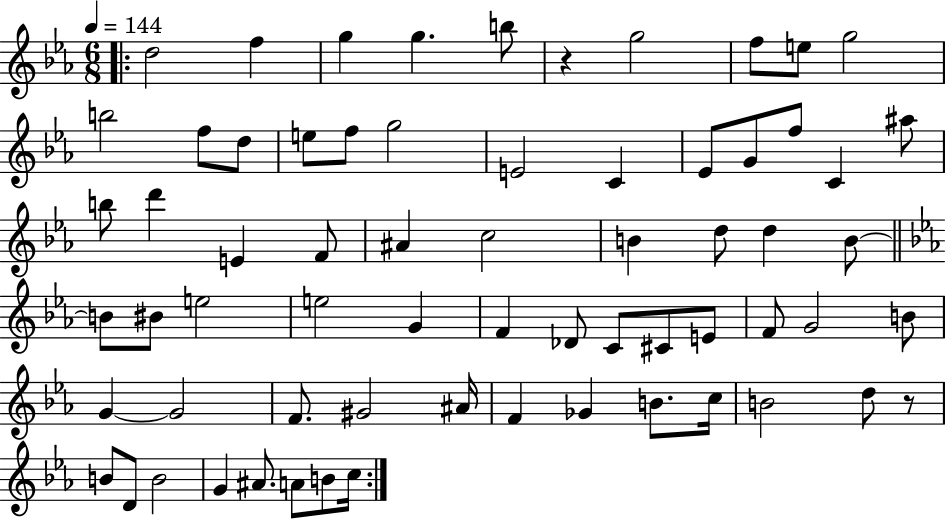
X:1
T:
M:6/8
L:1/8
Q:1/4=144
K:Eb
|: d4 f2 | g2 g3 =b | z2 g4 | f =e g4 |
=b4 f d | =e f g4 | =E4 C2 | E G f C2 ^a |
=b d'2 =E2 F | ^A2 c4 | =B2 d d2 =B- ||
K:Eb
=B ^B =e4 | =e4 G2 | F2 _D C ^C =E | F G4 =B |
G2- G4 | F3/2 ^G4 ^A/2 | F2 _G2 =B3/2 c/2 | =B4 d z |
=B D =B4 | G2 ^A3/2 =A =B c/2 :|